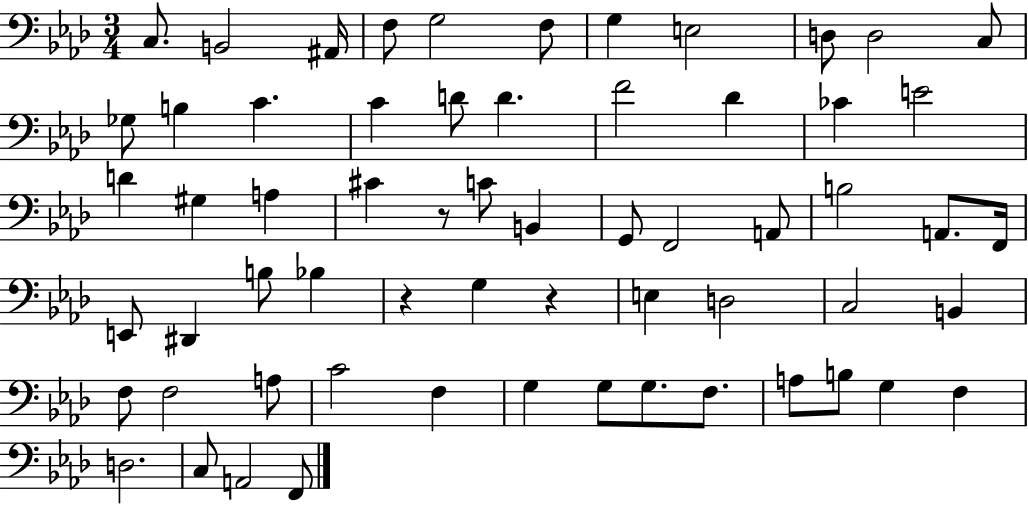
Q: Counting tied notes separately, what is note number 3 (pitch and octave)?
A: A#2